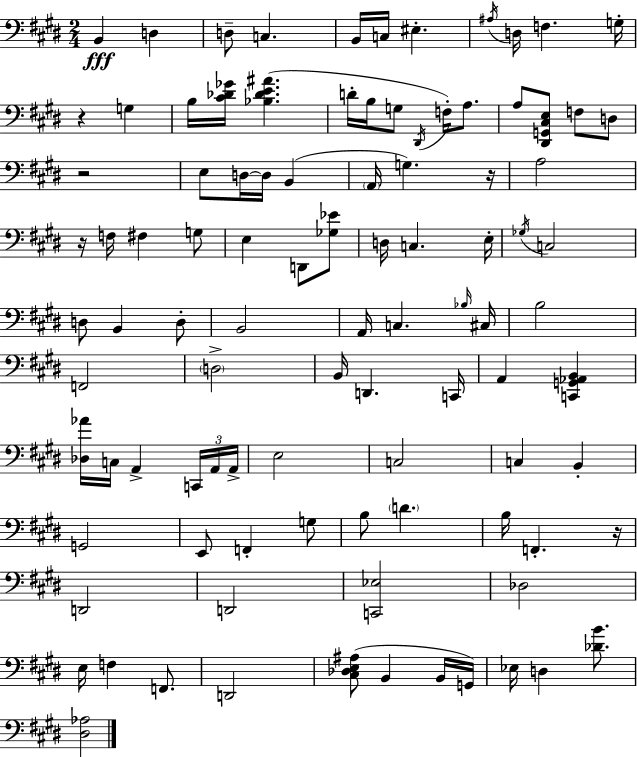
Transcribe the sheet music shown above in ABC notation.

X:1
T:
M:2/4
L:1/8
K:E clef=bass
!fff!B,,2 =D,2 | !tenuto!=D, =C,3 | B,,/2 =C,/2 .^E,3 | {/^A,/2} =D,/2 =F,3 .=G,/2 |
z2 =G,2 | B,/2 [C_D_G]/2 ([_B,_DE^A]3 | .=D/2 B,/2 =G, {/^D,,/2} .=F,/2) A,3/2 | A, [D,,=G,,C,E,] =F, =D, |
z4 | E, =D,/2- =D,/2 (B,,2 | A,,/2 =G,3) z/2 | A,4 |
z/2 =F,/2 ^F,2 =G, | E,2 =D,, [_G,_E] | =D,/2 =C,3 .E,/2 | {/_G,/2} =C,4 |
=D, B,,2 .=D, | B,,4 | A,,/2 =C,3 {_B,/2} ^C,/2 | B,4 |
=F,,4 | !accent!=D,4 | B,,/2 =D,,3 =C,,/2 | A,,2 [=C,,=G,,_A,,B,,]2 |
[_D,_A]/2 =C,/2 !accent!=A,,2 (3=C,,/2 =A,,/2 !accent!=A,,/2 | E,4 | =C,4 | =C,2 .B,,2 |
=G,,4 | E,, .=F,,2 =G, | B, =D3 | B,/2 .=F,,3 z/2 |
=D,,4 | =D,,4 | [=C,,_E,]4 | _D,4 |
E,/2 =F,2 =F,,3/2 | =D,,4 | ([C,_D,E,^A,] B,,2 B,,/2 =G,,/2) | _E,/2 =D,2 [_DB]3/2 |
[D,_A,]4 |]